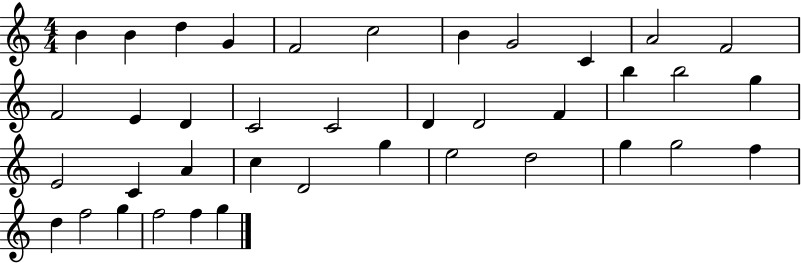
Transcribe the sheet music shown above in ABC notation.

X:1
T:
M:4/4
L:1/8
K:C
B2 B2 d2 G2 | F4 c4 | B2 G4 C2 | A4 F4 |
F4 E2 D2 | C4 C4 | D2 D4 F2 | b2 b4 g2 |
E4 C2 A2 | c2 D4 g2 | e4 d4 | g2 g4 f2 |
d2 f4 g2 | f4 f2 g2 |]